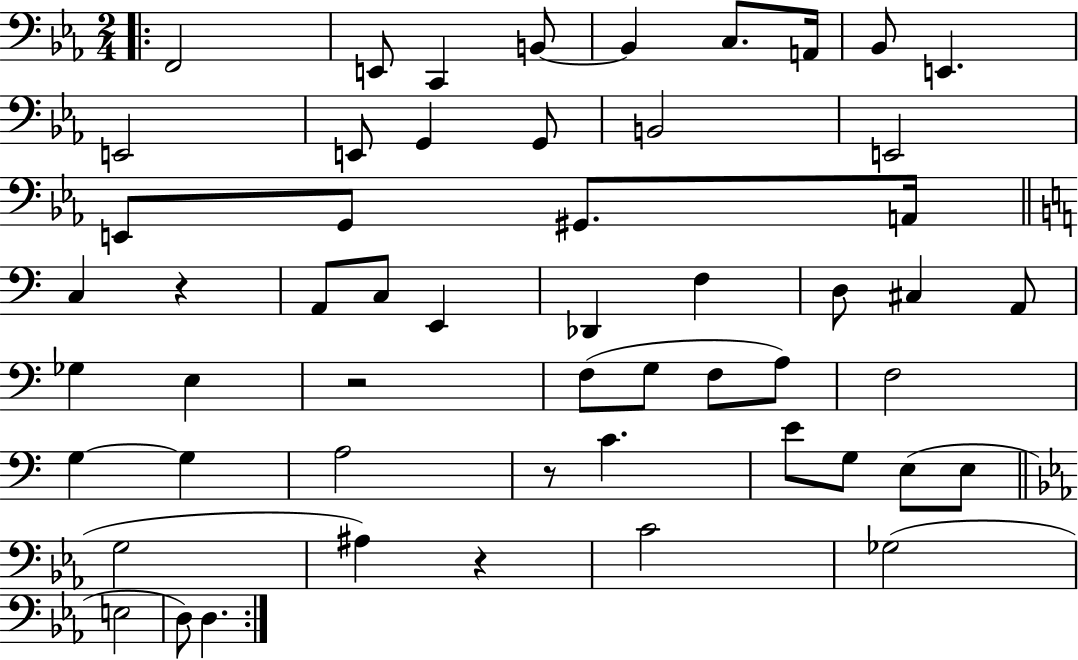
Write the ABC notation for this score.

X:1
T:
M:2/4
L:1/8
K:Eb clef=bass
|: F,,4 | =E,, C,,2 =B,,- | =B,,2 C,3/2 =A,,/2 | B,, =E,,3 |
=E,,4 | =E,, G,,2 G,, | =B,,4 | =E,,4 |
=E,, G,, ^G,,3/2 =A,,/2 ||
K:C clef=bass
C,2 z2 | A,, C, E,,2 | _D,,2 F,2 | D, ^C,2 A,, |
_G,2 E,2 | z4 | (F, G, F, A,) | F,4 |
G,2- G,2 | A,4 | z C3 | E G, (E, E, ||
K:Cm clef=bass
G,4 | ^A,2) z2 | C4 | (_G,4 |
=E,4 | D,) D,3 :|